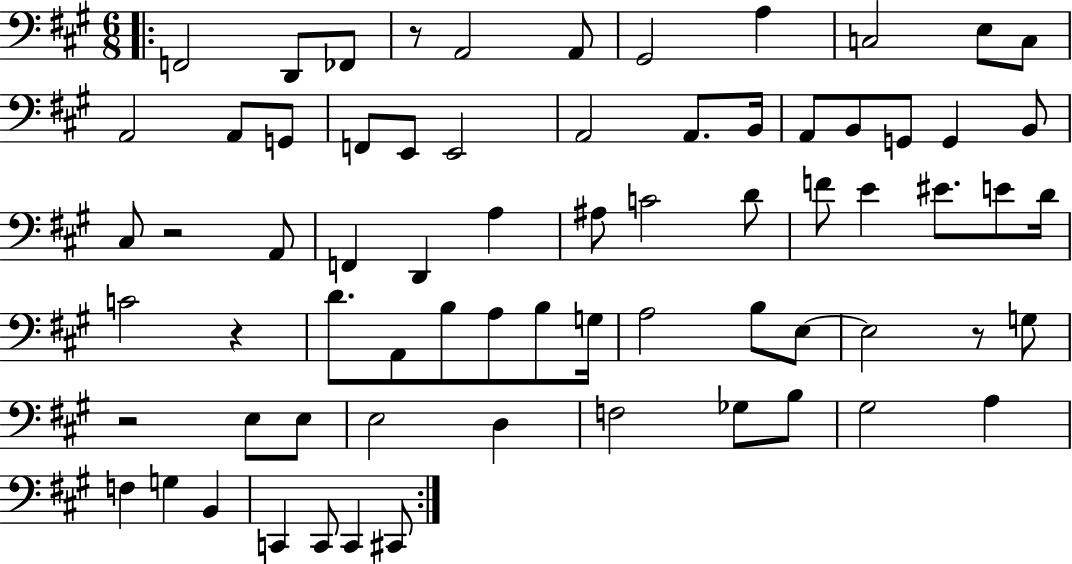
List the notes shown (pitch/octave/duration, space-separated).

F2/h D2/e Fb2/e R/e A2/h A2/e G#2/h A3/q C3/h E3/e C3/e A2/h A2/e G2/e F2/e E2/e E2/h A2/h A2/e. B2/s A2/e B2/e G2/e G2/q B2/e C#3/e R/h A2/e F2/q D2/q A3/q A#3/e C4/h D4/e F4/e E4/q E#4/e. E4/e D4/s C4/h R/q D4/e. A2/e B3/e A3/e B3/e G3/s A3/h B3/e E3/e E3/h R/e G3/e R/h E3/e E3/e E3/h D3/q F3/h Gb3/e B3/e G#3/h A3/q F3/q G3/q B2/q C2/q C2/e C2/q C#2/e